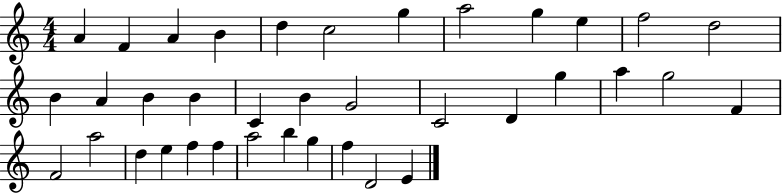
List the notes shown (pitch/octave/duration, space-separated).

A4/q F4/q A4/q B4/q D5/q C5/h G5/q A5/h G5/q E5/q F5/h D5/h B4/q A4/q B4/q B4/q C4/q B4/q G4/h C4/h D4/q G5/q A5/q G5/h F4/q F4/h A5/h D5/q E5/q F5/q F5/q A5/h B5/q G5/q F5/q D4/h E4/q